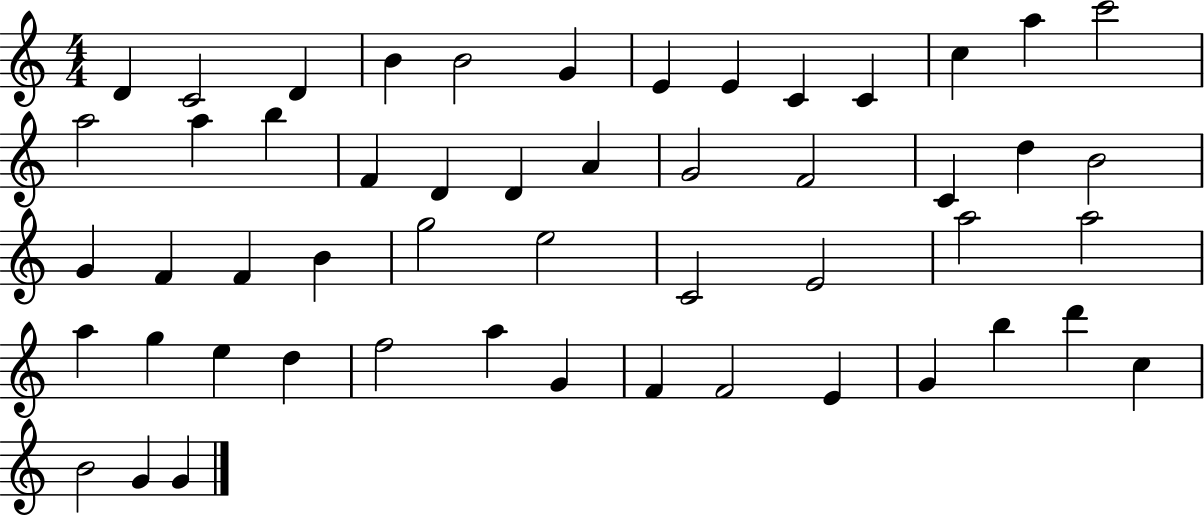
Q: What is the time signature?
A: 4/4